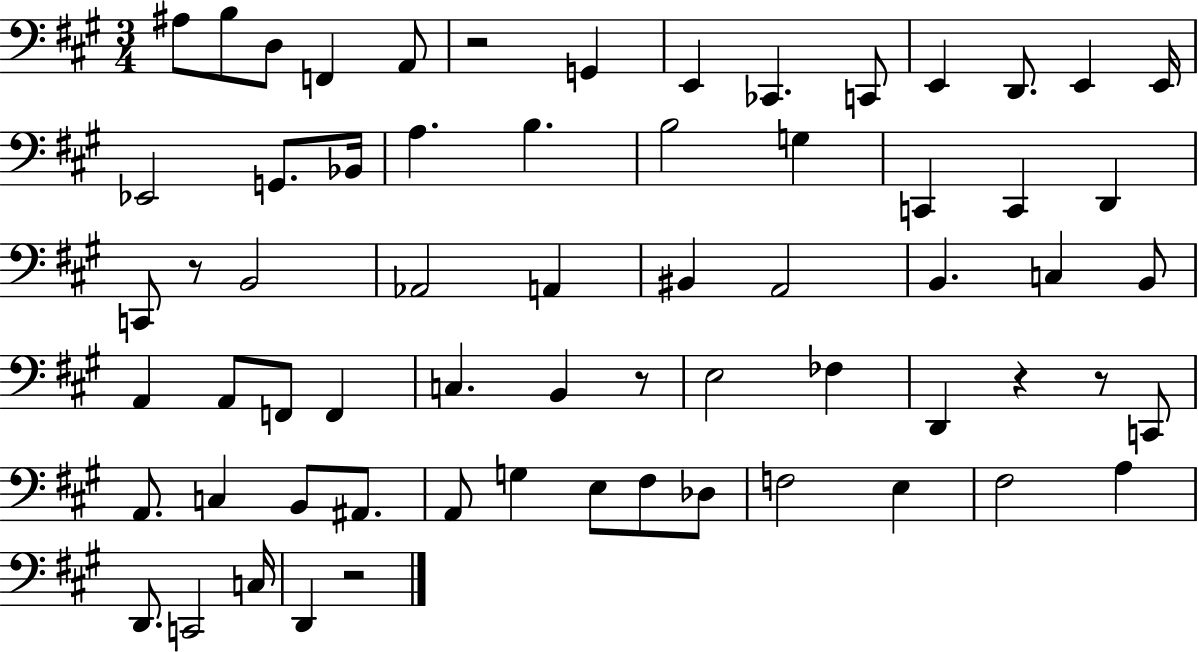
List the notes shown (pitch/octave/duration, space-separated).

A#3/e B3/e D3/e F2/q A2/e R/h G2/q E2/q Cb2/q. C2/e E2/q D2/e. E2/q E2/s Eb2/h G2/e. Bb2/s A3/q. B3/q. B3/h G3/q C2/q C2/q D2/q C2/e R/e B2/h Ab2/h A2/q B#2/q A2/h B2/q. C3/q B2/e A2/q A2/e F2/e F2/q C3/q. B2/q R/e E3/h Fb3/q D2/q R/q R/e C2/e A2/e. C3/q B2/e A#2/e. A2/e G3/q E3/e F#3/e Db3/e F3/h E3/q F#3/h A3/q D2/e. C2/h C3/s D2/q R/h